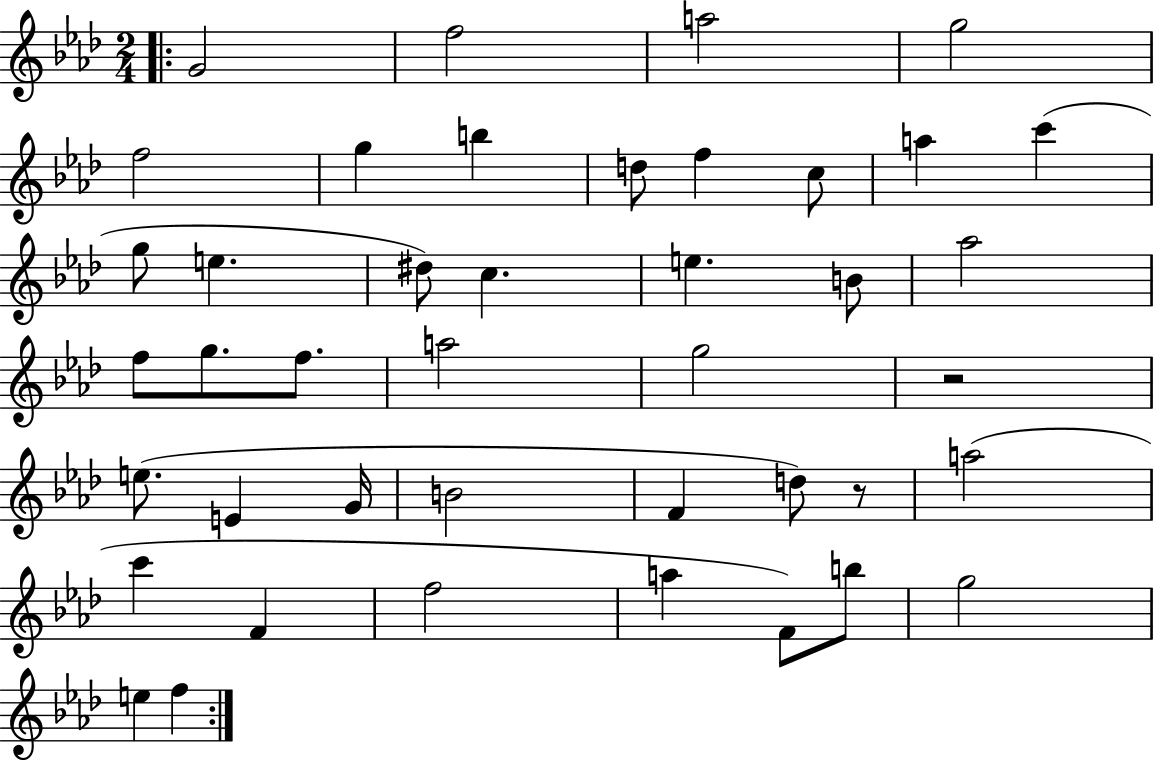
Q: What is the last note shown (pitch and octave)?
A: F5